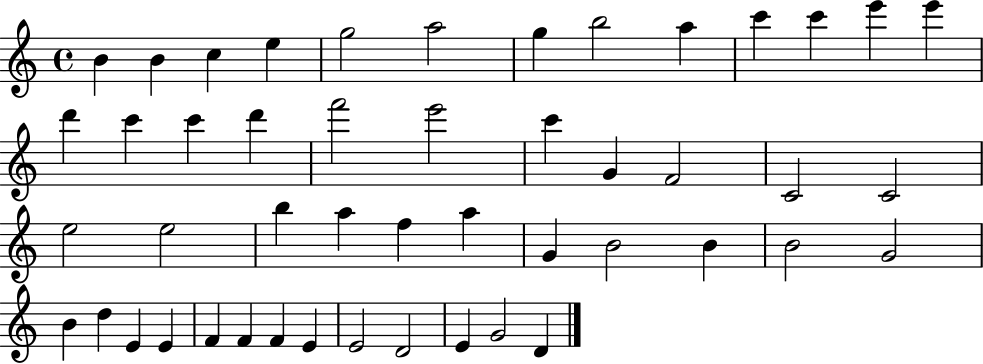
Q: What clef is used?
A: treble